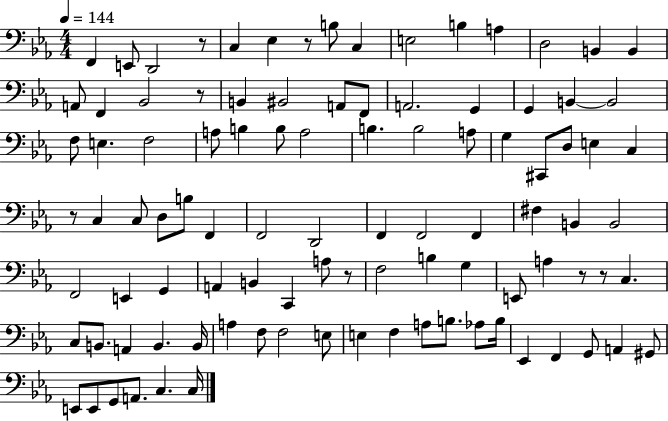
F2/q E2/e D2/h R/e C3/q Eb3/q R/e B3/e C3/q E3/h B3/q A3/q D3/h B2/q B2/q A2/e F2/q Bb2/h R/e B2/q B#2/h A2/e F2/e A2/h. G2/q G2/q B2/q B2/h F3/e E3/q. F3/h A3/e B3/q B3/e A3/h B3/q. B3/h A3/e G3/q C#2/e D3/e E3/q C3/q R/e C3/q C3/e D3/e B3/e F2/q F2/h D2/h F2/q F2/h F2/q F#3/q B2/q B2/h F2/h E2/q G2/q A2/q B2/q C2/q A3/e R/e F3/h B3/q G3/q E2/e A3/q R/e R/e C3/q. C3/e B2/e. A2/q B2/q. B2/s A3/q F3/e F3/h E3/e E3/q F3/q A3/e B3/e. Ab3/e B3/s Eb2/q F2/q G2/e A2/q G#2/e E2/e E2/e G2/e A2/e. C3/q. C3/s